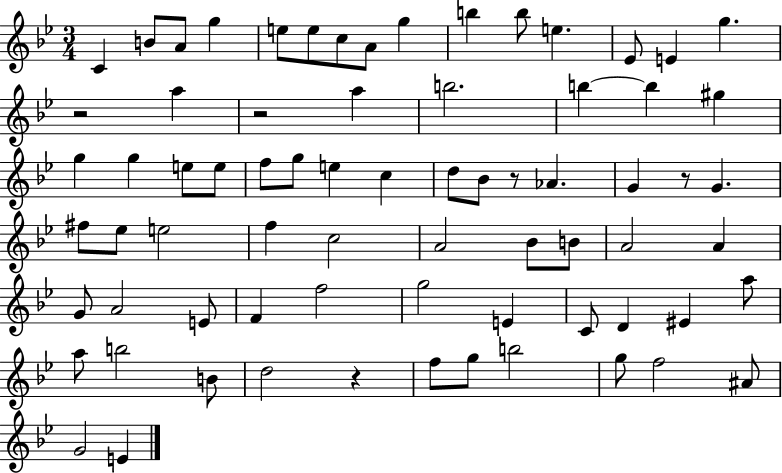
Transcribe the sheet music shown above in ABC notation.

X:1
T:
M:3/4
L:1/8
K:Bb
C2 =B A g2 | =e =e c A g2 | =b2 =b =e3 | E =E2 g3 |
z4 a2 | z4 a2 | =b6 | =b2- =b2 ^g2 |
g2 g2 =e =e | f g =e2 c2 | d B z _A3 | G2 z G3 |
^f e =e4 | f2 c4 | A4 B =B | A4 A2 |
G A4 =E | F2 f4 | g4 =E2 | C D2 ^E2 a |
a =b4 =B | d4 z2 | f g =b4 | g f4 ^A |
G4 =E2 |]